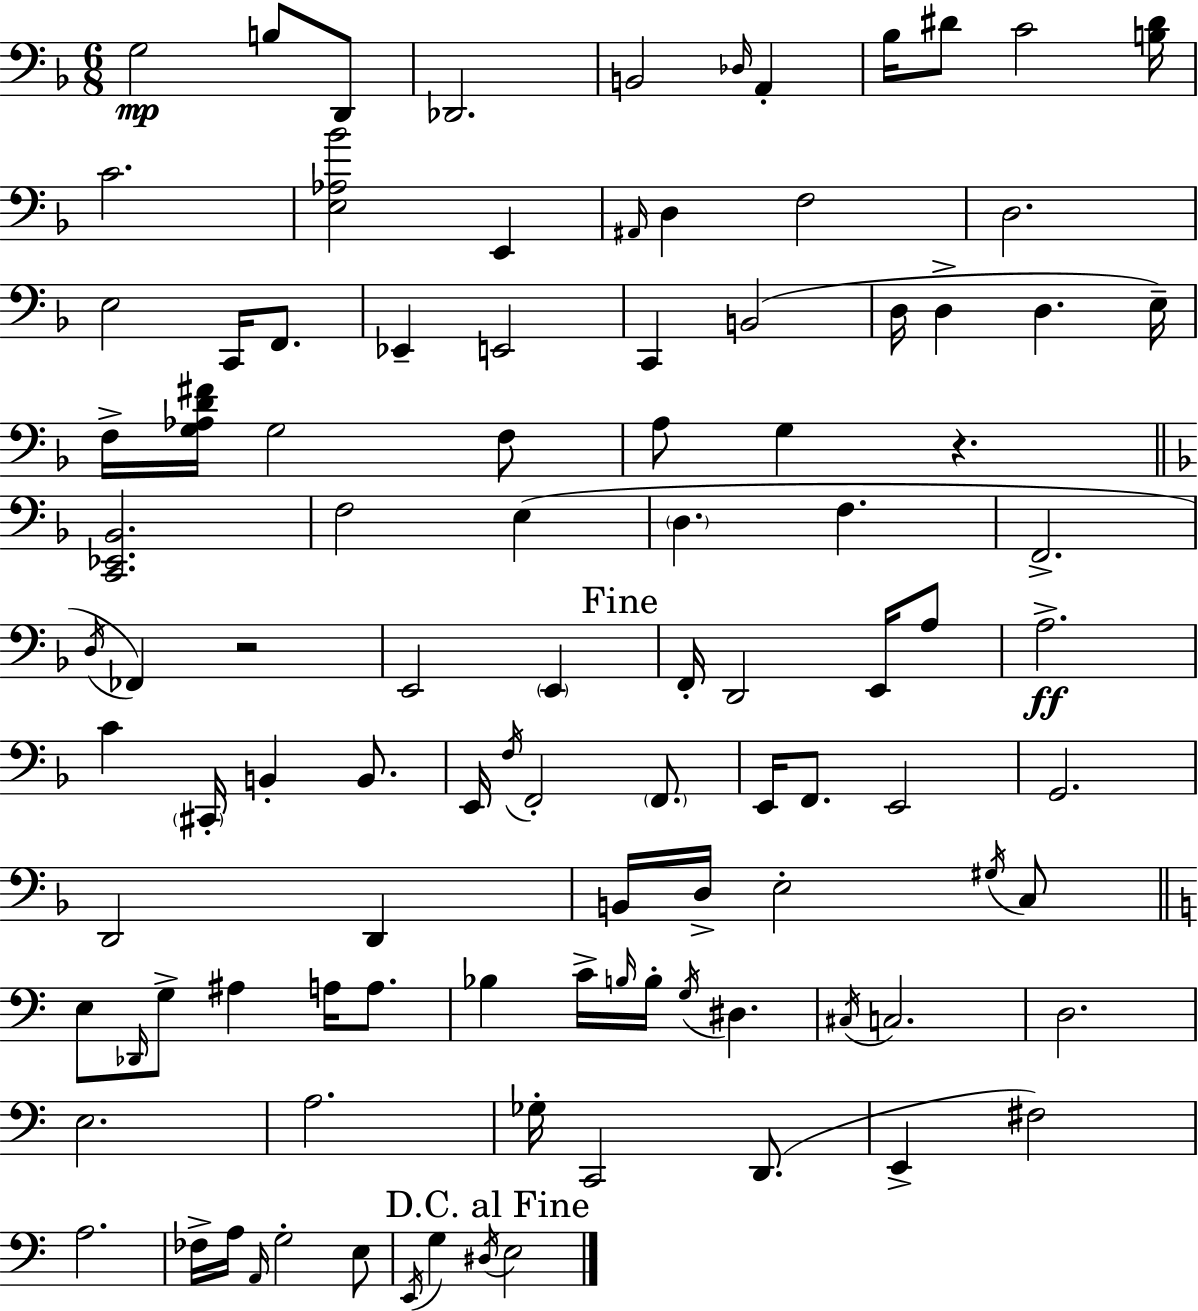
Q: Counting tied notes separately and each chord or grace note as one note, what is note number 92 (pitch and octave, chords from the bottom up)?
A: A3